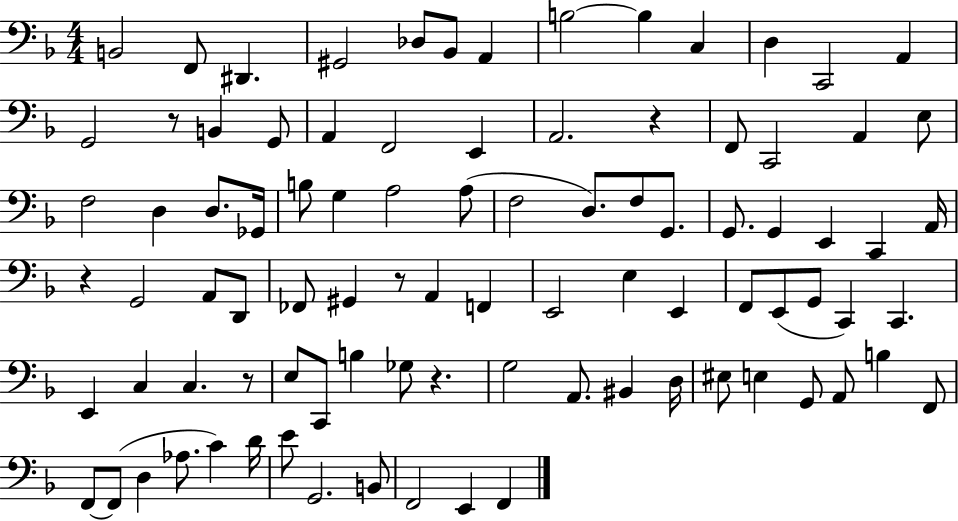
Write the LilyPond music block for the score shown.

{
  \clef bass
  \numericTimeSignature
  \time 4/4
  \key f \major
  b,2 f,8 dis,4. | gis,2 des8 bes,8 a,4 | b2~ b4 c4 | d4 c,2 a,4 | \break g,2 r8 b,4 g,8 | a,4 f,2 e,4 | a,2. r4 | f,8 c,2 a,4 e8 | \break f2 d4 d8. ges,16 | b8 g4 a2 a8( | f2 d8.) f8 g,8. | g,8. g,4 e,4 c,4 a,16 | \break r4 g,2 a,8 d,8 | fes,8 gis,4 r8 a,4 f,4 | e,2 e4 e,4 | f,8 e,8( g,8 c,4) c,4. | \break e,4 c4 c4. r8 | e8 c,8 b4 ges8 r4. | g2 a,8. bis,4 d16 | eis8 e4 g,8 a,8 b4 f,8 | \break f,8~ f,8( d4 aes8. c'4) d'16 | e'8 g,2. b,8 | f,2 e,4 f,4 | \bar "|."
}